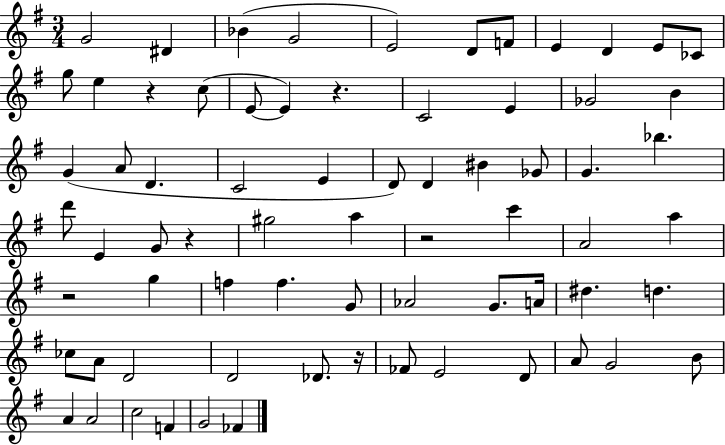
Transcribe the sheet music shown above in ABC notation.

X:1
T:
M:3/4
L:1/8
K:G
G4 ^D2 | (_B2 G4 | E4) D =F | E2 D2 E _C |
g e2 z2 (c | E- E2) z3 | C4 E2 | _G4 B2 |
(G2 A D3 | C4 E2 | D) D2 ^B2 _G | G3 _b3 |
d' E2 G z2 | ^g4 a2 | z4 c'2 | A4 a2 |
z4 g2 | =f2 =f3 G | _A4 G3/2 =A/2 | ^d3 =d3 |
_c A D4 | D4 _D3/2 z/2 | _F E4 D | A G4 B |
A2 A4 | c4 =F2 | G4 _F2 |]